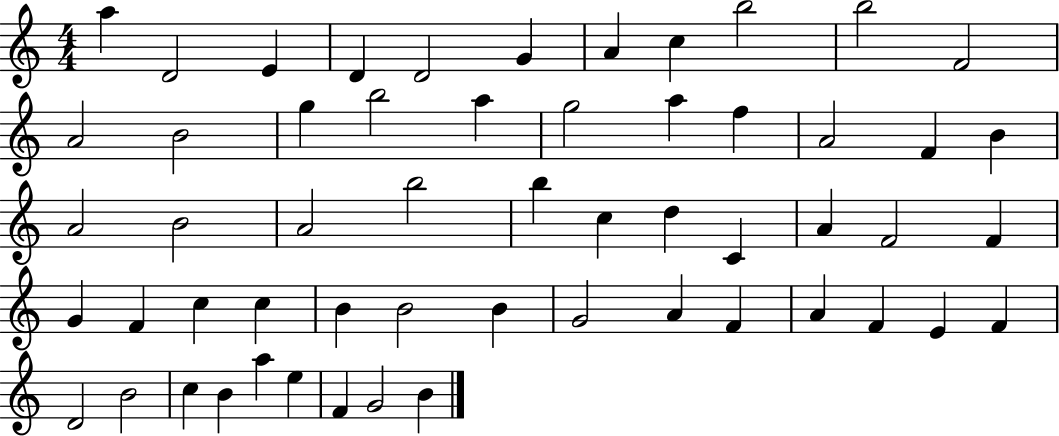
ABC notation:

X:1
T:
M:4/4
L:1/8
K:C
a2 D4 E2 | D2 D4 G2 | A2 c2 b4 | b4 F4 |
A4 B4 | g2 b4 a2 | g4 a2 f2 | A4 F2 B2 |
A4 B4 | A4 b4 | b2 c2 d2 C2 | A2 F4 F2 |
G2 F2 c2 c2 | B2 B4 B2 | G4 A2 F2 | A2 F2 E2 F2 |
D4 B4 | c2 B2 a2 e2 | F2 G4 B2 |]